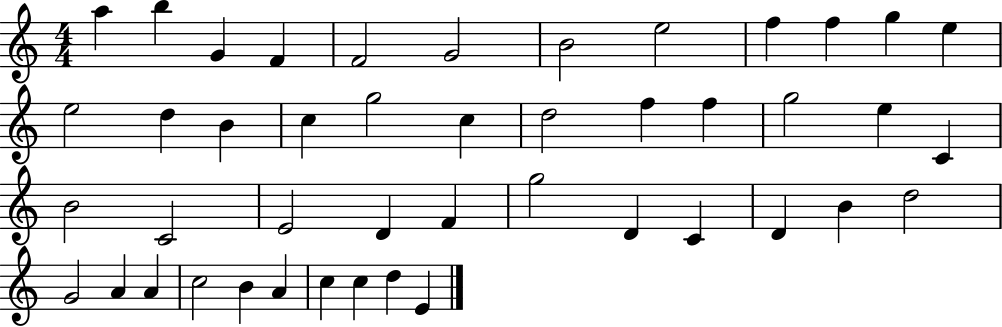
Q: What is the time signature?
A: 4/4